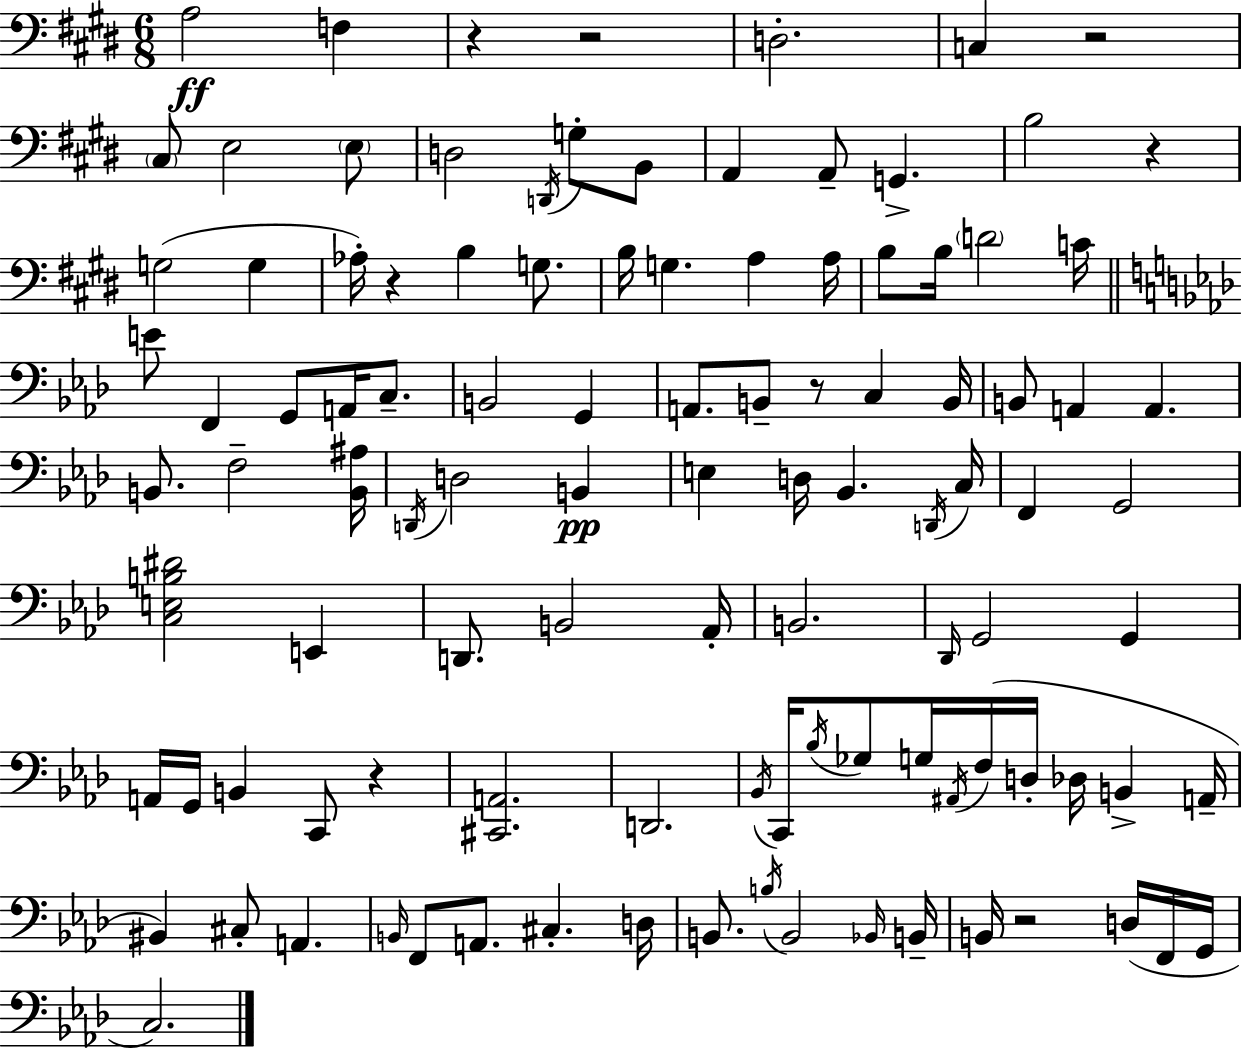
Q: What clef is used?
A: bass